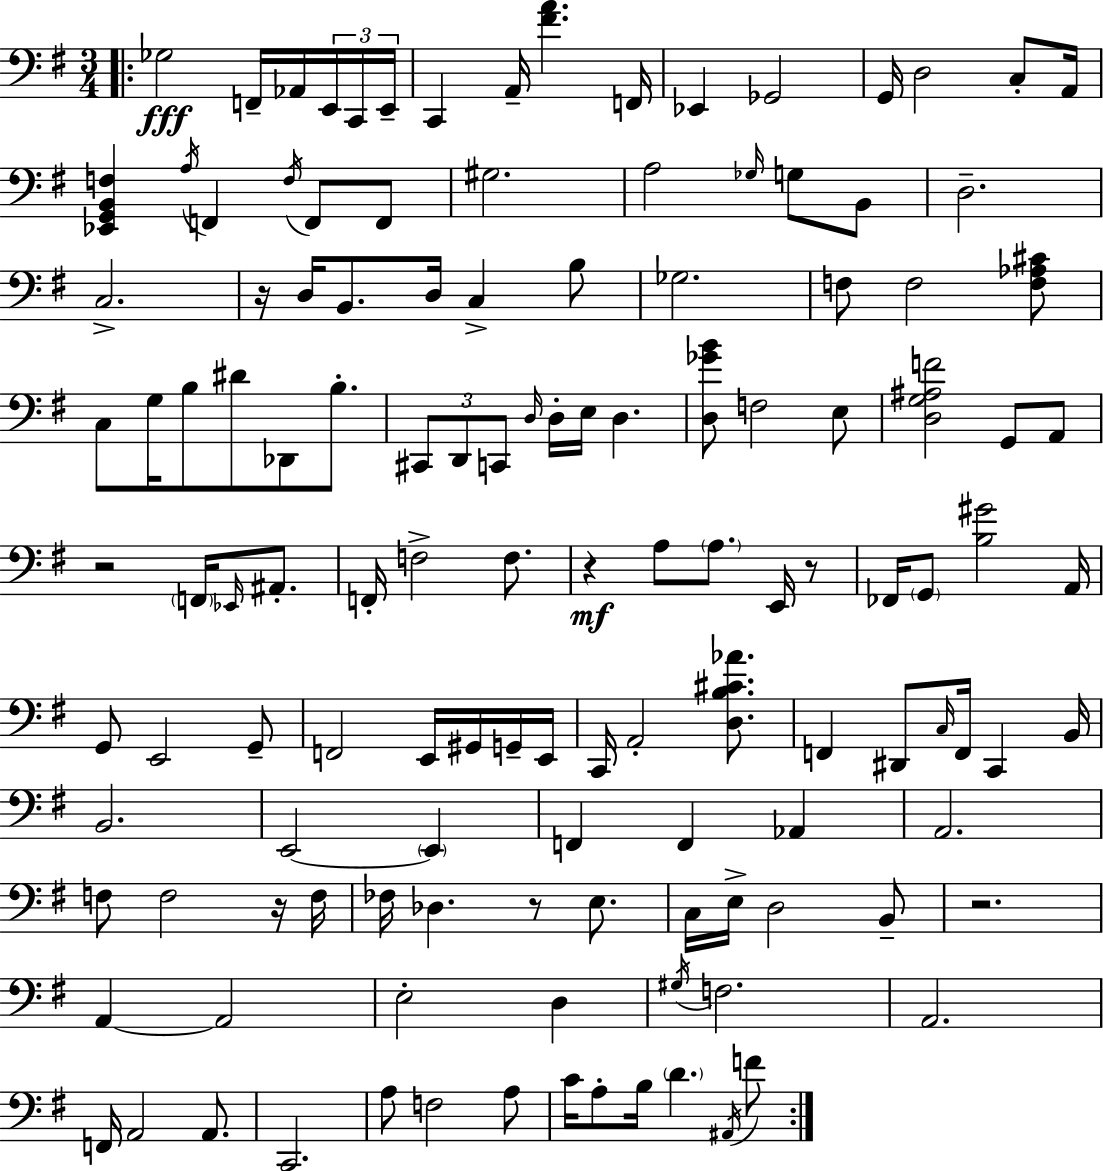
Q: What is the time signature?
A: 3/4